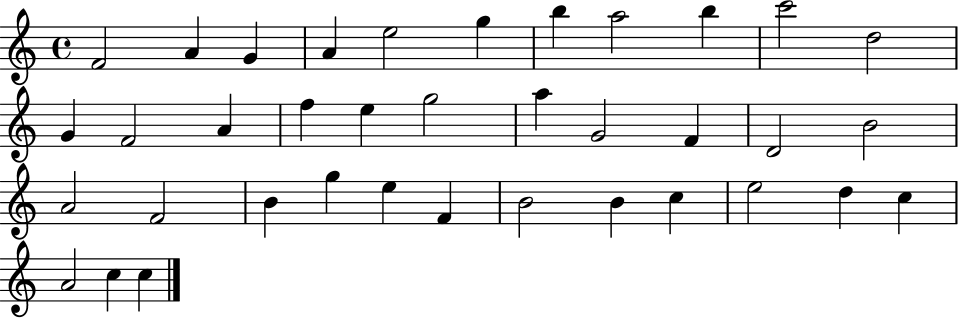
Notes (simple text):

F4/h A4/q G4/q A4/q E5/h G5/q B5/q A5/h B5/q C6/h D5/h G4/q F4/h A4/q F5/q E5/q G5/h A5/q G4/h F4/q D4/h B4/h A4/h F4/h B4/q G5/q E5/q F4/q B4/h B4/q C5/q E5/h D5/q C5/q A4/h C5/q C5/q